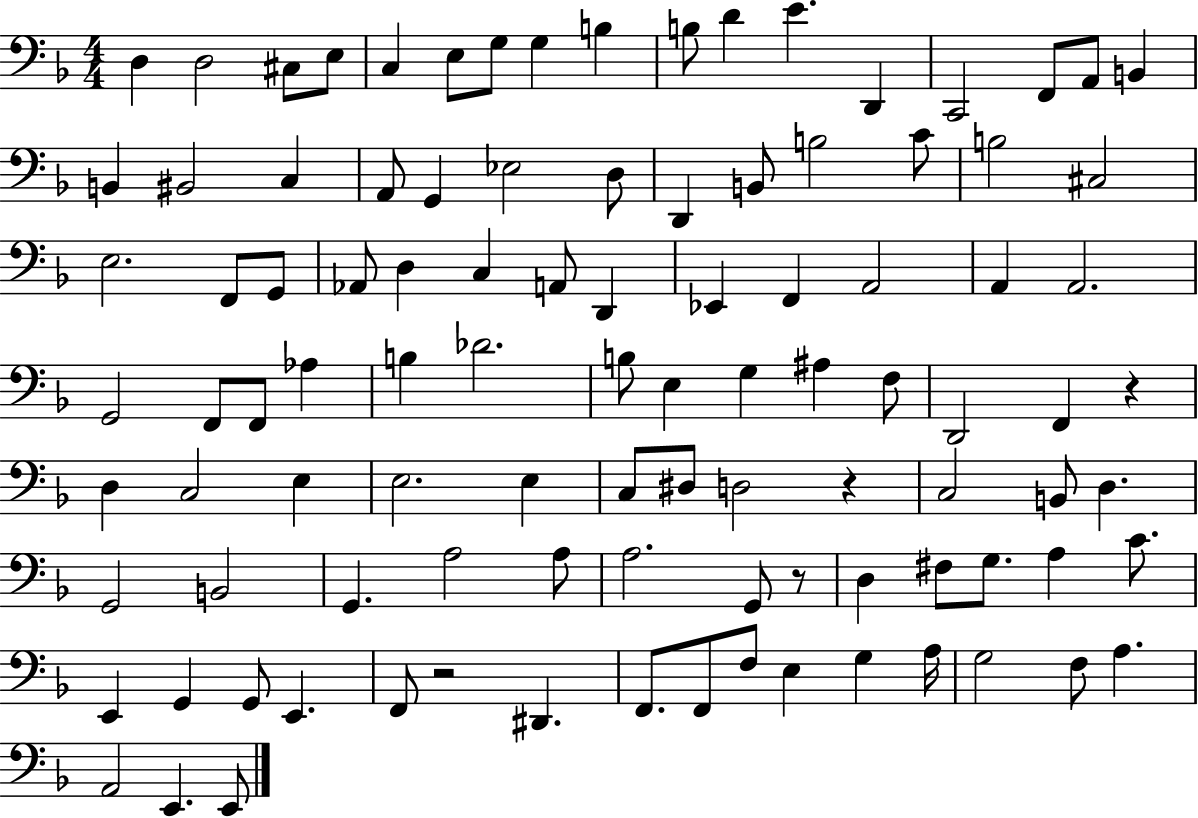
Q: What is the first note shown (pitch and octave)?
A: D3